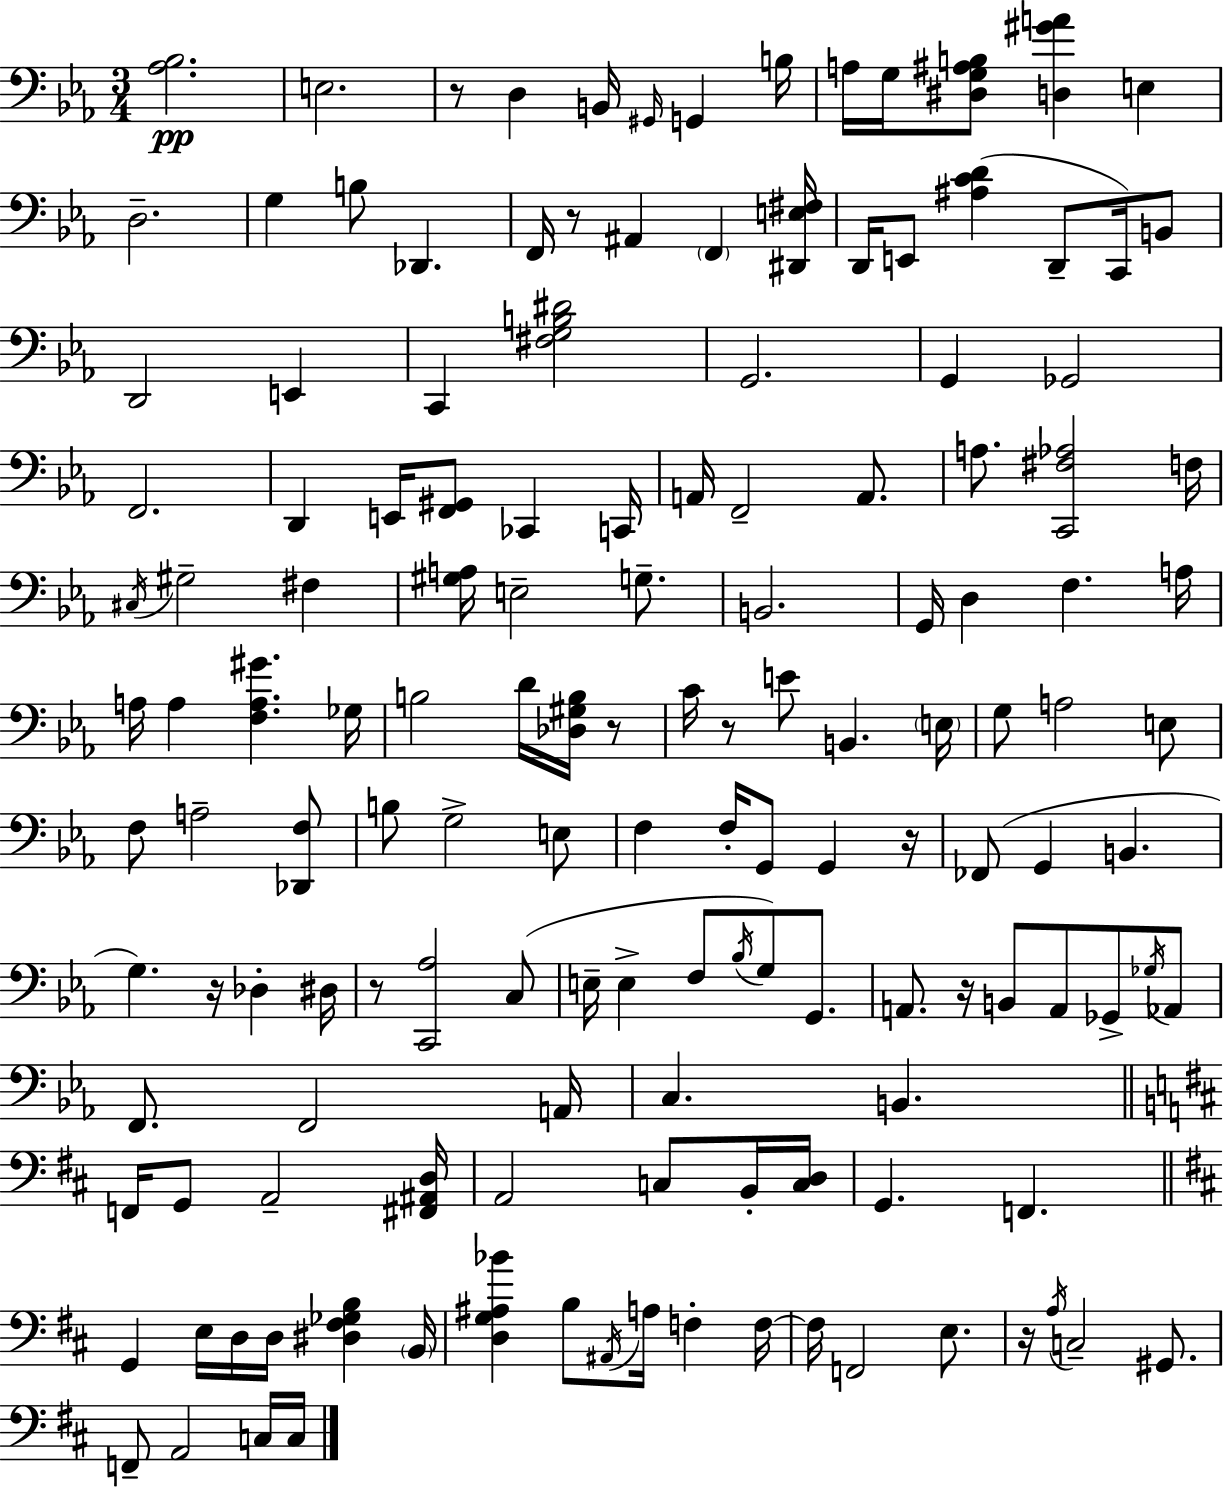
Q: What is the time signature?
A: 3/4